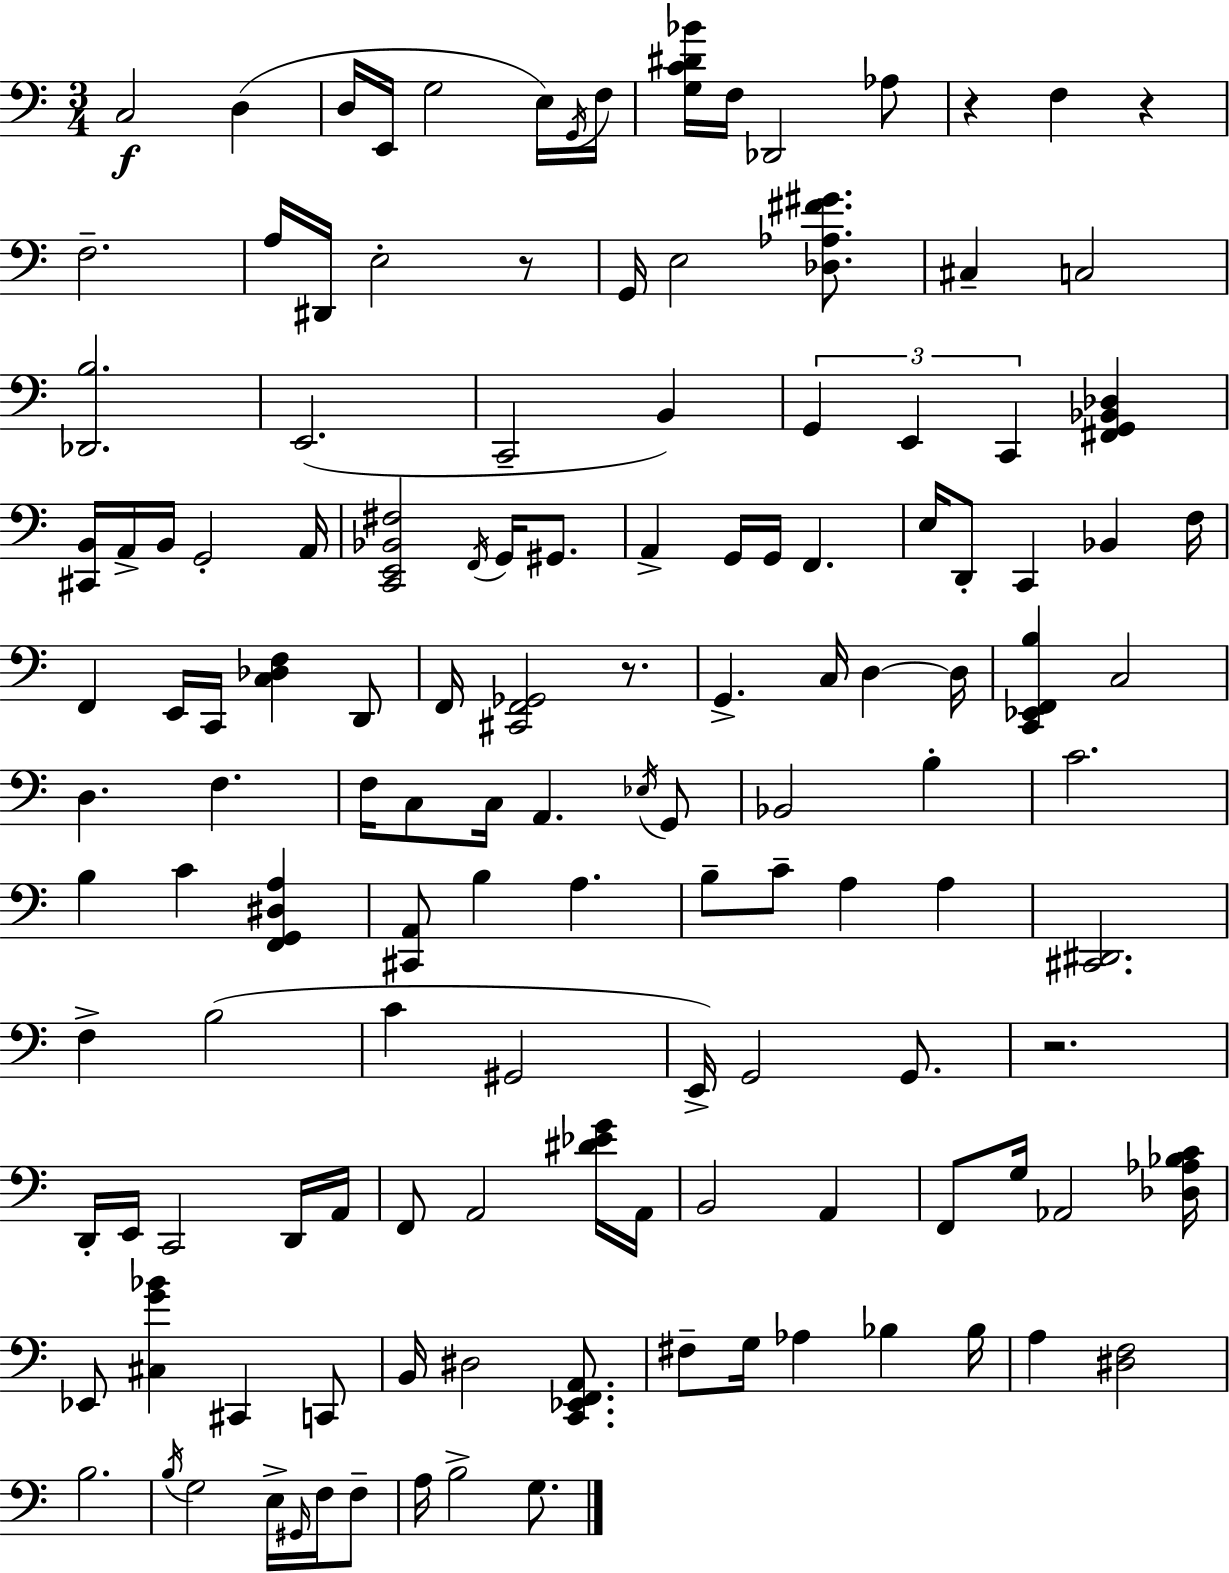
{
  \clef bass
  \numericTimeSignature
  \time 3/4
  \key a \minor
  c2\f d4( | d16 e,16 g2 e16) \acciaccatura { g,16 } f16 | <g c' dis' bes'>16 f16 des,2 aes8 | r4 f4 r4 | \break f2.-- | a16 dis,16 e2-. r8 | g,16 e2 <des aes fis' gis'>8. | cis4-- c2 | \break <des, b>2. | e,2.( | c,2-- b,4) | \tuplet 3/2 { g,4 e,4 c,4 } <fis, g, bes, des>4 | \break <cis, b,>16 a,16-> b,16 g,2-. a,16 | <c, e, bes, fis>2 \acciaccatura { f,16 } g,16 gis,8. | a,4-> g,16 g,16 f,4. | e16 d,8-. c,4 bes,4 f16 | \break f,4 e,16 c,16 <c des f>4 d,8 | f,16 <cis, f, ges,>2 r8. | g,4.-> c16 d4~ d16 | <c, ees, f, b>4 c2 | \break d4. f4. | f16 c8 c16 a,4. \acciaccatura { ees16 } g,8 | bes,2 b4-. | c'2. | \break b4 c'4 <f, g, dis a>4 | <cis, a,>8 b4 a4. | b8-- c'8-- a4 a4 | <cis, dis,>2. | \break f4-> b2( | c'4 gis,2 | e,16->) g,2 g,8. | r2. | \break d,16-. e,16 c,2 d,16 a,16 | f,8 a,2 <dis' ees' g'>16 a,16 | b,2 a,4 | f,8 g16 aes,2 <des aes bes c'>16 | \break ees,8 <cis g' bes'>4 cis,4 c,8 | b,16 dis2 <c, ees, f, a,>8. | fis8-- g16 aes4 bes4 bes16 | a4 <dis f>2 | \break b2. | \acciaccatura { b16 } g2 e16-> \grace { gis,16 } f16 f8-- | a16 b2-> g8. | \bar "|."
}